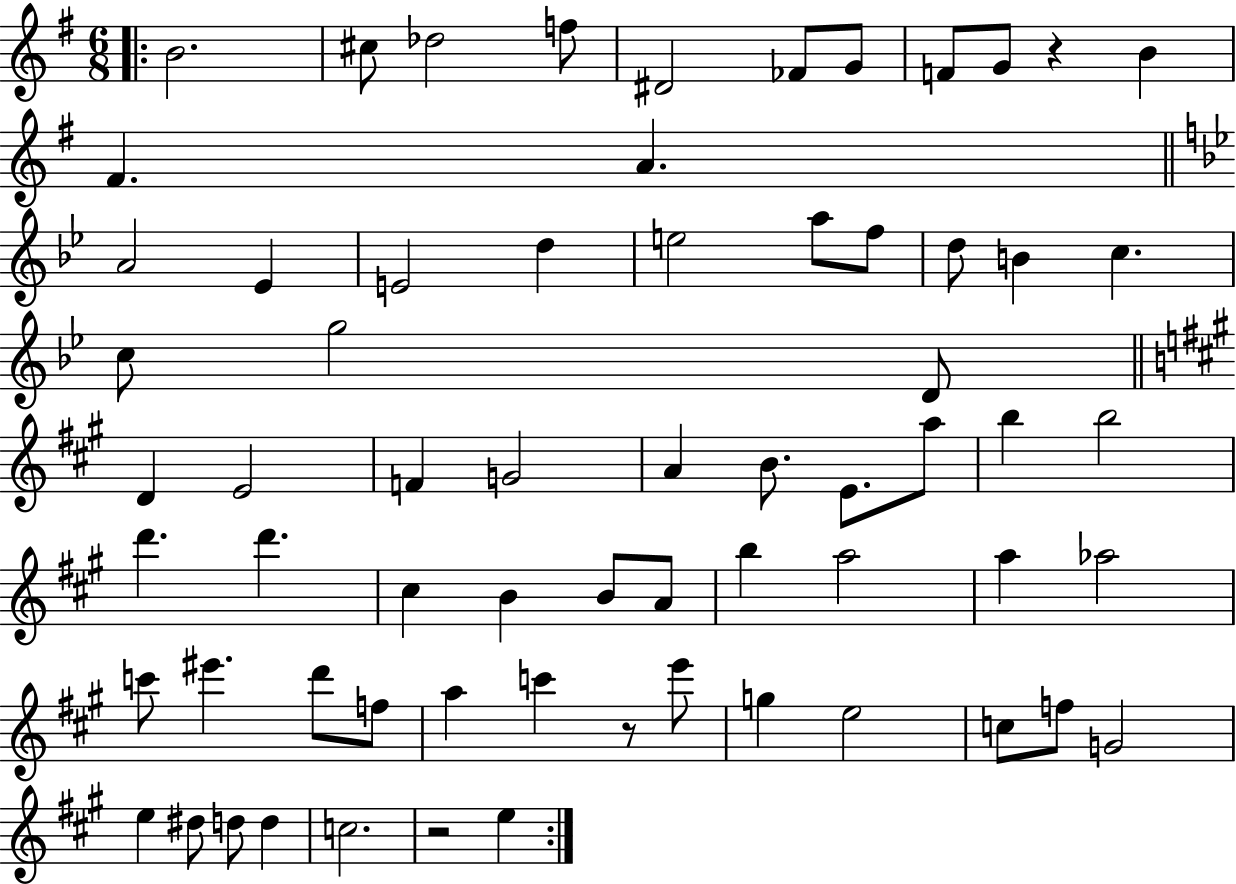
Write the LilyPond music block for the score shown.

{
  \clef treble
  \numericTimeSignature
  \time 6/8
  \key g \major
  \repeat volta 2 { \bar ".|:" b'2. | cis''8 des''2 f''8 | dis'2 fes'8 g'8 | f'8 g'8 r4 b'4 | \break fis'4. a'4. | \bar "||" \break \key g \minor a'2 ees'4 | e'2 d''4 | e''2 a''8 f''8 | d''8 b'4 c''4. | \break c''8 g''2 d'8 | \bar "||" \break \key a \major d'4 e'2 | f'4 g'2 | a'4 b'8. e'8. a''8 | b''4 b''2 | \break d'''4. d'''4. | cis''4 b'4 b'8 a'8 | b''4 a''2 | a''4 aes''2 | \break c'''8 eis'''4. d'''8 f''8 | a''4 c'''4 r8 e'''8 | g''4 e''2 | c''8 f''8 g'2 | \break e''4 dis''8 d''8 d''4 | c''2. | r2 e''4 | }
}